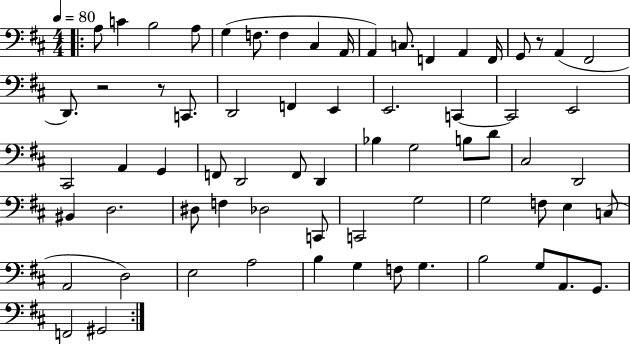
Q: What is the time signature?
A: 4/4